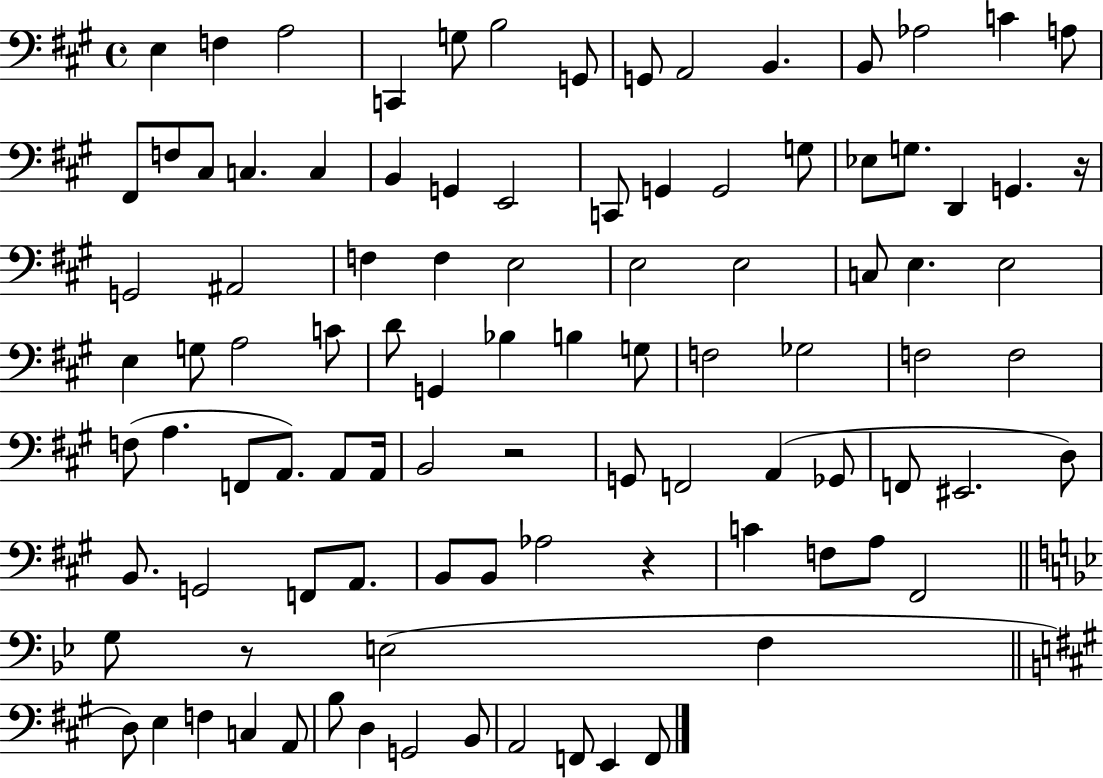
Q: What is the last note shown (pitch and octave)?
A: F2